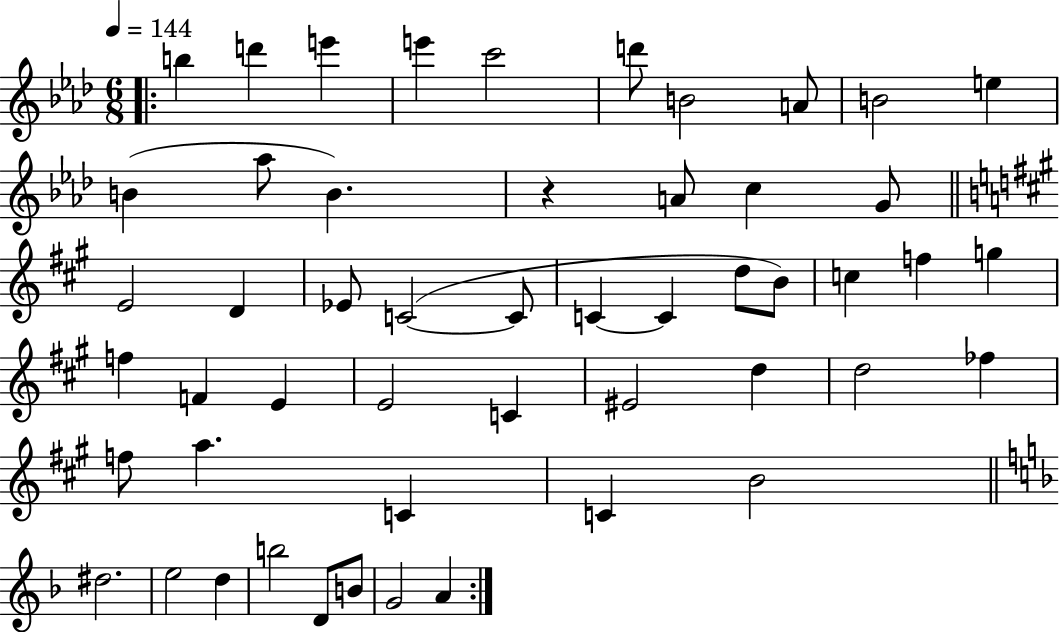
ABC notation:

X:1
T:
M:6/8
L:1/8
Q:1/4=144
K:Ab
|: =b2 =d'2 =e'2 | =e'2 c'4 | =d' =B4 =A | =B4 =e2 |
(=B2 a =B3) | z2 =A c2 G ||
K:A
E4 D2 | _E (=C4- =C | =C2- =C2 d B) | =c2 =f2 =g2 |
=f2 =F2 E2 | E4 =C2 | ^E4 d2 | d4 _f2 |
=f a3 =C2 | =C2 B4 ||
K:F
^d6 | e4 d2 | =b4 D =B | G4 A2 :|